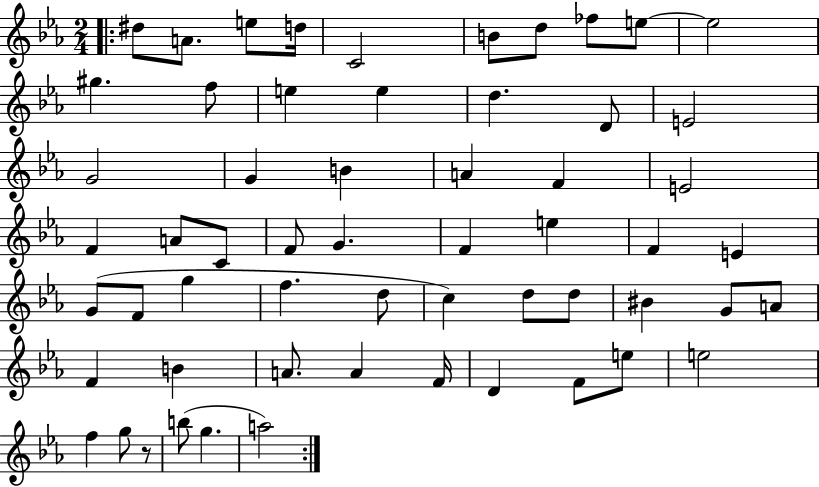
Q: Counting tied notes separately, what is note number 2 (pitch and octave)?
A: A4